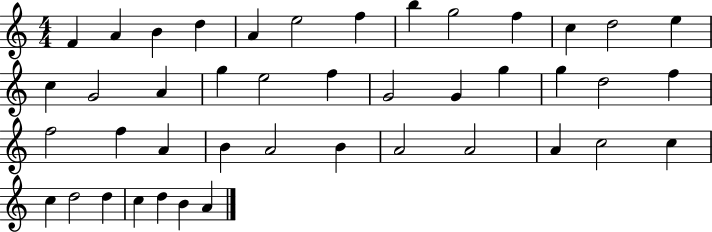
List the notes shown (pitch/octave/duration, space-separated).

F4/q A4/q B4/q D5/q A4/q E5/h F5/q B5/q G5/h F5/q C5/q D5/h E5/q C5/q G4/h A4/q G5/q E5/h F5/q G4/h G4/q G5/q G5/q D5/h F5/q F5/h F5/q A4/q B4/q A4/h B4/q A4/h A4/h A4/q C5/h C5/q C5/q D5/h D5/q C5/q D5/q B4/q A4/q